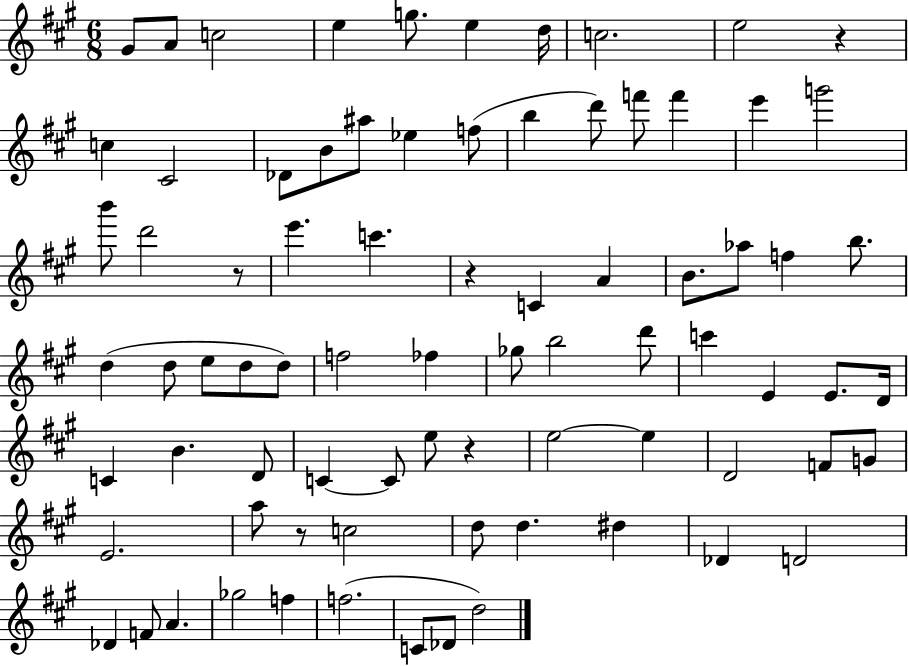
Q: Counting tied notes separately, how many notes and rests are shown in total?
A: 79